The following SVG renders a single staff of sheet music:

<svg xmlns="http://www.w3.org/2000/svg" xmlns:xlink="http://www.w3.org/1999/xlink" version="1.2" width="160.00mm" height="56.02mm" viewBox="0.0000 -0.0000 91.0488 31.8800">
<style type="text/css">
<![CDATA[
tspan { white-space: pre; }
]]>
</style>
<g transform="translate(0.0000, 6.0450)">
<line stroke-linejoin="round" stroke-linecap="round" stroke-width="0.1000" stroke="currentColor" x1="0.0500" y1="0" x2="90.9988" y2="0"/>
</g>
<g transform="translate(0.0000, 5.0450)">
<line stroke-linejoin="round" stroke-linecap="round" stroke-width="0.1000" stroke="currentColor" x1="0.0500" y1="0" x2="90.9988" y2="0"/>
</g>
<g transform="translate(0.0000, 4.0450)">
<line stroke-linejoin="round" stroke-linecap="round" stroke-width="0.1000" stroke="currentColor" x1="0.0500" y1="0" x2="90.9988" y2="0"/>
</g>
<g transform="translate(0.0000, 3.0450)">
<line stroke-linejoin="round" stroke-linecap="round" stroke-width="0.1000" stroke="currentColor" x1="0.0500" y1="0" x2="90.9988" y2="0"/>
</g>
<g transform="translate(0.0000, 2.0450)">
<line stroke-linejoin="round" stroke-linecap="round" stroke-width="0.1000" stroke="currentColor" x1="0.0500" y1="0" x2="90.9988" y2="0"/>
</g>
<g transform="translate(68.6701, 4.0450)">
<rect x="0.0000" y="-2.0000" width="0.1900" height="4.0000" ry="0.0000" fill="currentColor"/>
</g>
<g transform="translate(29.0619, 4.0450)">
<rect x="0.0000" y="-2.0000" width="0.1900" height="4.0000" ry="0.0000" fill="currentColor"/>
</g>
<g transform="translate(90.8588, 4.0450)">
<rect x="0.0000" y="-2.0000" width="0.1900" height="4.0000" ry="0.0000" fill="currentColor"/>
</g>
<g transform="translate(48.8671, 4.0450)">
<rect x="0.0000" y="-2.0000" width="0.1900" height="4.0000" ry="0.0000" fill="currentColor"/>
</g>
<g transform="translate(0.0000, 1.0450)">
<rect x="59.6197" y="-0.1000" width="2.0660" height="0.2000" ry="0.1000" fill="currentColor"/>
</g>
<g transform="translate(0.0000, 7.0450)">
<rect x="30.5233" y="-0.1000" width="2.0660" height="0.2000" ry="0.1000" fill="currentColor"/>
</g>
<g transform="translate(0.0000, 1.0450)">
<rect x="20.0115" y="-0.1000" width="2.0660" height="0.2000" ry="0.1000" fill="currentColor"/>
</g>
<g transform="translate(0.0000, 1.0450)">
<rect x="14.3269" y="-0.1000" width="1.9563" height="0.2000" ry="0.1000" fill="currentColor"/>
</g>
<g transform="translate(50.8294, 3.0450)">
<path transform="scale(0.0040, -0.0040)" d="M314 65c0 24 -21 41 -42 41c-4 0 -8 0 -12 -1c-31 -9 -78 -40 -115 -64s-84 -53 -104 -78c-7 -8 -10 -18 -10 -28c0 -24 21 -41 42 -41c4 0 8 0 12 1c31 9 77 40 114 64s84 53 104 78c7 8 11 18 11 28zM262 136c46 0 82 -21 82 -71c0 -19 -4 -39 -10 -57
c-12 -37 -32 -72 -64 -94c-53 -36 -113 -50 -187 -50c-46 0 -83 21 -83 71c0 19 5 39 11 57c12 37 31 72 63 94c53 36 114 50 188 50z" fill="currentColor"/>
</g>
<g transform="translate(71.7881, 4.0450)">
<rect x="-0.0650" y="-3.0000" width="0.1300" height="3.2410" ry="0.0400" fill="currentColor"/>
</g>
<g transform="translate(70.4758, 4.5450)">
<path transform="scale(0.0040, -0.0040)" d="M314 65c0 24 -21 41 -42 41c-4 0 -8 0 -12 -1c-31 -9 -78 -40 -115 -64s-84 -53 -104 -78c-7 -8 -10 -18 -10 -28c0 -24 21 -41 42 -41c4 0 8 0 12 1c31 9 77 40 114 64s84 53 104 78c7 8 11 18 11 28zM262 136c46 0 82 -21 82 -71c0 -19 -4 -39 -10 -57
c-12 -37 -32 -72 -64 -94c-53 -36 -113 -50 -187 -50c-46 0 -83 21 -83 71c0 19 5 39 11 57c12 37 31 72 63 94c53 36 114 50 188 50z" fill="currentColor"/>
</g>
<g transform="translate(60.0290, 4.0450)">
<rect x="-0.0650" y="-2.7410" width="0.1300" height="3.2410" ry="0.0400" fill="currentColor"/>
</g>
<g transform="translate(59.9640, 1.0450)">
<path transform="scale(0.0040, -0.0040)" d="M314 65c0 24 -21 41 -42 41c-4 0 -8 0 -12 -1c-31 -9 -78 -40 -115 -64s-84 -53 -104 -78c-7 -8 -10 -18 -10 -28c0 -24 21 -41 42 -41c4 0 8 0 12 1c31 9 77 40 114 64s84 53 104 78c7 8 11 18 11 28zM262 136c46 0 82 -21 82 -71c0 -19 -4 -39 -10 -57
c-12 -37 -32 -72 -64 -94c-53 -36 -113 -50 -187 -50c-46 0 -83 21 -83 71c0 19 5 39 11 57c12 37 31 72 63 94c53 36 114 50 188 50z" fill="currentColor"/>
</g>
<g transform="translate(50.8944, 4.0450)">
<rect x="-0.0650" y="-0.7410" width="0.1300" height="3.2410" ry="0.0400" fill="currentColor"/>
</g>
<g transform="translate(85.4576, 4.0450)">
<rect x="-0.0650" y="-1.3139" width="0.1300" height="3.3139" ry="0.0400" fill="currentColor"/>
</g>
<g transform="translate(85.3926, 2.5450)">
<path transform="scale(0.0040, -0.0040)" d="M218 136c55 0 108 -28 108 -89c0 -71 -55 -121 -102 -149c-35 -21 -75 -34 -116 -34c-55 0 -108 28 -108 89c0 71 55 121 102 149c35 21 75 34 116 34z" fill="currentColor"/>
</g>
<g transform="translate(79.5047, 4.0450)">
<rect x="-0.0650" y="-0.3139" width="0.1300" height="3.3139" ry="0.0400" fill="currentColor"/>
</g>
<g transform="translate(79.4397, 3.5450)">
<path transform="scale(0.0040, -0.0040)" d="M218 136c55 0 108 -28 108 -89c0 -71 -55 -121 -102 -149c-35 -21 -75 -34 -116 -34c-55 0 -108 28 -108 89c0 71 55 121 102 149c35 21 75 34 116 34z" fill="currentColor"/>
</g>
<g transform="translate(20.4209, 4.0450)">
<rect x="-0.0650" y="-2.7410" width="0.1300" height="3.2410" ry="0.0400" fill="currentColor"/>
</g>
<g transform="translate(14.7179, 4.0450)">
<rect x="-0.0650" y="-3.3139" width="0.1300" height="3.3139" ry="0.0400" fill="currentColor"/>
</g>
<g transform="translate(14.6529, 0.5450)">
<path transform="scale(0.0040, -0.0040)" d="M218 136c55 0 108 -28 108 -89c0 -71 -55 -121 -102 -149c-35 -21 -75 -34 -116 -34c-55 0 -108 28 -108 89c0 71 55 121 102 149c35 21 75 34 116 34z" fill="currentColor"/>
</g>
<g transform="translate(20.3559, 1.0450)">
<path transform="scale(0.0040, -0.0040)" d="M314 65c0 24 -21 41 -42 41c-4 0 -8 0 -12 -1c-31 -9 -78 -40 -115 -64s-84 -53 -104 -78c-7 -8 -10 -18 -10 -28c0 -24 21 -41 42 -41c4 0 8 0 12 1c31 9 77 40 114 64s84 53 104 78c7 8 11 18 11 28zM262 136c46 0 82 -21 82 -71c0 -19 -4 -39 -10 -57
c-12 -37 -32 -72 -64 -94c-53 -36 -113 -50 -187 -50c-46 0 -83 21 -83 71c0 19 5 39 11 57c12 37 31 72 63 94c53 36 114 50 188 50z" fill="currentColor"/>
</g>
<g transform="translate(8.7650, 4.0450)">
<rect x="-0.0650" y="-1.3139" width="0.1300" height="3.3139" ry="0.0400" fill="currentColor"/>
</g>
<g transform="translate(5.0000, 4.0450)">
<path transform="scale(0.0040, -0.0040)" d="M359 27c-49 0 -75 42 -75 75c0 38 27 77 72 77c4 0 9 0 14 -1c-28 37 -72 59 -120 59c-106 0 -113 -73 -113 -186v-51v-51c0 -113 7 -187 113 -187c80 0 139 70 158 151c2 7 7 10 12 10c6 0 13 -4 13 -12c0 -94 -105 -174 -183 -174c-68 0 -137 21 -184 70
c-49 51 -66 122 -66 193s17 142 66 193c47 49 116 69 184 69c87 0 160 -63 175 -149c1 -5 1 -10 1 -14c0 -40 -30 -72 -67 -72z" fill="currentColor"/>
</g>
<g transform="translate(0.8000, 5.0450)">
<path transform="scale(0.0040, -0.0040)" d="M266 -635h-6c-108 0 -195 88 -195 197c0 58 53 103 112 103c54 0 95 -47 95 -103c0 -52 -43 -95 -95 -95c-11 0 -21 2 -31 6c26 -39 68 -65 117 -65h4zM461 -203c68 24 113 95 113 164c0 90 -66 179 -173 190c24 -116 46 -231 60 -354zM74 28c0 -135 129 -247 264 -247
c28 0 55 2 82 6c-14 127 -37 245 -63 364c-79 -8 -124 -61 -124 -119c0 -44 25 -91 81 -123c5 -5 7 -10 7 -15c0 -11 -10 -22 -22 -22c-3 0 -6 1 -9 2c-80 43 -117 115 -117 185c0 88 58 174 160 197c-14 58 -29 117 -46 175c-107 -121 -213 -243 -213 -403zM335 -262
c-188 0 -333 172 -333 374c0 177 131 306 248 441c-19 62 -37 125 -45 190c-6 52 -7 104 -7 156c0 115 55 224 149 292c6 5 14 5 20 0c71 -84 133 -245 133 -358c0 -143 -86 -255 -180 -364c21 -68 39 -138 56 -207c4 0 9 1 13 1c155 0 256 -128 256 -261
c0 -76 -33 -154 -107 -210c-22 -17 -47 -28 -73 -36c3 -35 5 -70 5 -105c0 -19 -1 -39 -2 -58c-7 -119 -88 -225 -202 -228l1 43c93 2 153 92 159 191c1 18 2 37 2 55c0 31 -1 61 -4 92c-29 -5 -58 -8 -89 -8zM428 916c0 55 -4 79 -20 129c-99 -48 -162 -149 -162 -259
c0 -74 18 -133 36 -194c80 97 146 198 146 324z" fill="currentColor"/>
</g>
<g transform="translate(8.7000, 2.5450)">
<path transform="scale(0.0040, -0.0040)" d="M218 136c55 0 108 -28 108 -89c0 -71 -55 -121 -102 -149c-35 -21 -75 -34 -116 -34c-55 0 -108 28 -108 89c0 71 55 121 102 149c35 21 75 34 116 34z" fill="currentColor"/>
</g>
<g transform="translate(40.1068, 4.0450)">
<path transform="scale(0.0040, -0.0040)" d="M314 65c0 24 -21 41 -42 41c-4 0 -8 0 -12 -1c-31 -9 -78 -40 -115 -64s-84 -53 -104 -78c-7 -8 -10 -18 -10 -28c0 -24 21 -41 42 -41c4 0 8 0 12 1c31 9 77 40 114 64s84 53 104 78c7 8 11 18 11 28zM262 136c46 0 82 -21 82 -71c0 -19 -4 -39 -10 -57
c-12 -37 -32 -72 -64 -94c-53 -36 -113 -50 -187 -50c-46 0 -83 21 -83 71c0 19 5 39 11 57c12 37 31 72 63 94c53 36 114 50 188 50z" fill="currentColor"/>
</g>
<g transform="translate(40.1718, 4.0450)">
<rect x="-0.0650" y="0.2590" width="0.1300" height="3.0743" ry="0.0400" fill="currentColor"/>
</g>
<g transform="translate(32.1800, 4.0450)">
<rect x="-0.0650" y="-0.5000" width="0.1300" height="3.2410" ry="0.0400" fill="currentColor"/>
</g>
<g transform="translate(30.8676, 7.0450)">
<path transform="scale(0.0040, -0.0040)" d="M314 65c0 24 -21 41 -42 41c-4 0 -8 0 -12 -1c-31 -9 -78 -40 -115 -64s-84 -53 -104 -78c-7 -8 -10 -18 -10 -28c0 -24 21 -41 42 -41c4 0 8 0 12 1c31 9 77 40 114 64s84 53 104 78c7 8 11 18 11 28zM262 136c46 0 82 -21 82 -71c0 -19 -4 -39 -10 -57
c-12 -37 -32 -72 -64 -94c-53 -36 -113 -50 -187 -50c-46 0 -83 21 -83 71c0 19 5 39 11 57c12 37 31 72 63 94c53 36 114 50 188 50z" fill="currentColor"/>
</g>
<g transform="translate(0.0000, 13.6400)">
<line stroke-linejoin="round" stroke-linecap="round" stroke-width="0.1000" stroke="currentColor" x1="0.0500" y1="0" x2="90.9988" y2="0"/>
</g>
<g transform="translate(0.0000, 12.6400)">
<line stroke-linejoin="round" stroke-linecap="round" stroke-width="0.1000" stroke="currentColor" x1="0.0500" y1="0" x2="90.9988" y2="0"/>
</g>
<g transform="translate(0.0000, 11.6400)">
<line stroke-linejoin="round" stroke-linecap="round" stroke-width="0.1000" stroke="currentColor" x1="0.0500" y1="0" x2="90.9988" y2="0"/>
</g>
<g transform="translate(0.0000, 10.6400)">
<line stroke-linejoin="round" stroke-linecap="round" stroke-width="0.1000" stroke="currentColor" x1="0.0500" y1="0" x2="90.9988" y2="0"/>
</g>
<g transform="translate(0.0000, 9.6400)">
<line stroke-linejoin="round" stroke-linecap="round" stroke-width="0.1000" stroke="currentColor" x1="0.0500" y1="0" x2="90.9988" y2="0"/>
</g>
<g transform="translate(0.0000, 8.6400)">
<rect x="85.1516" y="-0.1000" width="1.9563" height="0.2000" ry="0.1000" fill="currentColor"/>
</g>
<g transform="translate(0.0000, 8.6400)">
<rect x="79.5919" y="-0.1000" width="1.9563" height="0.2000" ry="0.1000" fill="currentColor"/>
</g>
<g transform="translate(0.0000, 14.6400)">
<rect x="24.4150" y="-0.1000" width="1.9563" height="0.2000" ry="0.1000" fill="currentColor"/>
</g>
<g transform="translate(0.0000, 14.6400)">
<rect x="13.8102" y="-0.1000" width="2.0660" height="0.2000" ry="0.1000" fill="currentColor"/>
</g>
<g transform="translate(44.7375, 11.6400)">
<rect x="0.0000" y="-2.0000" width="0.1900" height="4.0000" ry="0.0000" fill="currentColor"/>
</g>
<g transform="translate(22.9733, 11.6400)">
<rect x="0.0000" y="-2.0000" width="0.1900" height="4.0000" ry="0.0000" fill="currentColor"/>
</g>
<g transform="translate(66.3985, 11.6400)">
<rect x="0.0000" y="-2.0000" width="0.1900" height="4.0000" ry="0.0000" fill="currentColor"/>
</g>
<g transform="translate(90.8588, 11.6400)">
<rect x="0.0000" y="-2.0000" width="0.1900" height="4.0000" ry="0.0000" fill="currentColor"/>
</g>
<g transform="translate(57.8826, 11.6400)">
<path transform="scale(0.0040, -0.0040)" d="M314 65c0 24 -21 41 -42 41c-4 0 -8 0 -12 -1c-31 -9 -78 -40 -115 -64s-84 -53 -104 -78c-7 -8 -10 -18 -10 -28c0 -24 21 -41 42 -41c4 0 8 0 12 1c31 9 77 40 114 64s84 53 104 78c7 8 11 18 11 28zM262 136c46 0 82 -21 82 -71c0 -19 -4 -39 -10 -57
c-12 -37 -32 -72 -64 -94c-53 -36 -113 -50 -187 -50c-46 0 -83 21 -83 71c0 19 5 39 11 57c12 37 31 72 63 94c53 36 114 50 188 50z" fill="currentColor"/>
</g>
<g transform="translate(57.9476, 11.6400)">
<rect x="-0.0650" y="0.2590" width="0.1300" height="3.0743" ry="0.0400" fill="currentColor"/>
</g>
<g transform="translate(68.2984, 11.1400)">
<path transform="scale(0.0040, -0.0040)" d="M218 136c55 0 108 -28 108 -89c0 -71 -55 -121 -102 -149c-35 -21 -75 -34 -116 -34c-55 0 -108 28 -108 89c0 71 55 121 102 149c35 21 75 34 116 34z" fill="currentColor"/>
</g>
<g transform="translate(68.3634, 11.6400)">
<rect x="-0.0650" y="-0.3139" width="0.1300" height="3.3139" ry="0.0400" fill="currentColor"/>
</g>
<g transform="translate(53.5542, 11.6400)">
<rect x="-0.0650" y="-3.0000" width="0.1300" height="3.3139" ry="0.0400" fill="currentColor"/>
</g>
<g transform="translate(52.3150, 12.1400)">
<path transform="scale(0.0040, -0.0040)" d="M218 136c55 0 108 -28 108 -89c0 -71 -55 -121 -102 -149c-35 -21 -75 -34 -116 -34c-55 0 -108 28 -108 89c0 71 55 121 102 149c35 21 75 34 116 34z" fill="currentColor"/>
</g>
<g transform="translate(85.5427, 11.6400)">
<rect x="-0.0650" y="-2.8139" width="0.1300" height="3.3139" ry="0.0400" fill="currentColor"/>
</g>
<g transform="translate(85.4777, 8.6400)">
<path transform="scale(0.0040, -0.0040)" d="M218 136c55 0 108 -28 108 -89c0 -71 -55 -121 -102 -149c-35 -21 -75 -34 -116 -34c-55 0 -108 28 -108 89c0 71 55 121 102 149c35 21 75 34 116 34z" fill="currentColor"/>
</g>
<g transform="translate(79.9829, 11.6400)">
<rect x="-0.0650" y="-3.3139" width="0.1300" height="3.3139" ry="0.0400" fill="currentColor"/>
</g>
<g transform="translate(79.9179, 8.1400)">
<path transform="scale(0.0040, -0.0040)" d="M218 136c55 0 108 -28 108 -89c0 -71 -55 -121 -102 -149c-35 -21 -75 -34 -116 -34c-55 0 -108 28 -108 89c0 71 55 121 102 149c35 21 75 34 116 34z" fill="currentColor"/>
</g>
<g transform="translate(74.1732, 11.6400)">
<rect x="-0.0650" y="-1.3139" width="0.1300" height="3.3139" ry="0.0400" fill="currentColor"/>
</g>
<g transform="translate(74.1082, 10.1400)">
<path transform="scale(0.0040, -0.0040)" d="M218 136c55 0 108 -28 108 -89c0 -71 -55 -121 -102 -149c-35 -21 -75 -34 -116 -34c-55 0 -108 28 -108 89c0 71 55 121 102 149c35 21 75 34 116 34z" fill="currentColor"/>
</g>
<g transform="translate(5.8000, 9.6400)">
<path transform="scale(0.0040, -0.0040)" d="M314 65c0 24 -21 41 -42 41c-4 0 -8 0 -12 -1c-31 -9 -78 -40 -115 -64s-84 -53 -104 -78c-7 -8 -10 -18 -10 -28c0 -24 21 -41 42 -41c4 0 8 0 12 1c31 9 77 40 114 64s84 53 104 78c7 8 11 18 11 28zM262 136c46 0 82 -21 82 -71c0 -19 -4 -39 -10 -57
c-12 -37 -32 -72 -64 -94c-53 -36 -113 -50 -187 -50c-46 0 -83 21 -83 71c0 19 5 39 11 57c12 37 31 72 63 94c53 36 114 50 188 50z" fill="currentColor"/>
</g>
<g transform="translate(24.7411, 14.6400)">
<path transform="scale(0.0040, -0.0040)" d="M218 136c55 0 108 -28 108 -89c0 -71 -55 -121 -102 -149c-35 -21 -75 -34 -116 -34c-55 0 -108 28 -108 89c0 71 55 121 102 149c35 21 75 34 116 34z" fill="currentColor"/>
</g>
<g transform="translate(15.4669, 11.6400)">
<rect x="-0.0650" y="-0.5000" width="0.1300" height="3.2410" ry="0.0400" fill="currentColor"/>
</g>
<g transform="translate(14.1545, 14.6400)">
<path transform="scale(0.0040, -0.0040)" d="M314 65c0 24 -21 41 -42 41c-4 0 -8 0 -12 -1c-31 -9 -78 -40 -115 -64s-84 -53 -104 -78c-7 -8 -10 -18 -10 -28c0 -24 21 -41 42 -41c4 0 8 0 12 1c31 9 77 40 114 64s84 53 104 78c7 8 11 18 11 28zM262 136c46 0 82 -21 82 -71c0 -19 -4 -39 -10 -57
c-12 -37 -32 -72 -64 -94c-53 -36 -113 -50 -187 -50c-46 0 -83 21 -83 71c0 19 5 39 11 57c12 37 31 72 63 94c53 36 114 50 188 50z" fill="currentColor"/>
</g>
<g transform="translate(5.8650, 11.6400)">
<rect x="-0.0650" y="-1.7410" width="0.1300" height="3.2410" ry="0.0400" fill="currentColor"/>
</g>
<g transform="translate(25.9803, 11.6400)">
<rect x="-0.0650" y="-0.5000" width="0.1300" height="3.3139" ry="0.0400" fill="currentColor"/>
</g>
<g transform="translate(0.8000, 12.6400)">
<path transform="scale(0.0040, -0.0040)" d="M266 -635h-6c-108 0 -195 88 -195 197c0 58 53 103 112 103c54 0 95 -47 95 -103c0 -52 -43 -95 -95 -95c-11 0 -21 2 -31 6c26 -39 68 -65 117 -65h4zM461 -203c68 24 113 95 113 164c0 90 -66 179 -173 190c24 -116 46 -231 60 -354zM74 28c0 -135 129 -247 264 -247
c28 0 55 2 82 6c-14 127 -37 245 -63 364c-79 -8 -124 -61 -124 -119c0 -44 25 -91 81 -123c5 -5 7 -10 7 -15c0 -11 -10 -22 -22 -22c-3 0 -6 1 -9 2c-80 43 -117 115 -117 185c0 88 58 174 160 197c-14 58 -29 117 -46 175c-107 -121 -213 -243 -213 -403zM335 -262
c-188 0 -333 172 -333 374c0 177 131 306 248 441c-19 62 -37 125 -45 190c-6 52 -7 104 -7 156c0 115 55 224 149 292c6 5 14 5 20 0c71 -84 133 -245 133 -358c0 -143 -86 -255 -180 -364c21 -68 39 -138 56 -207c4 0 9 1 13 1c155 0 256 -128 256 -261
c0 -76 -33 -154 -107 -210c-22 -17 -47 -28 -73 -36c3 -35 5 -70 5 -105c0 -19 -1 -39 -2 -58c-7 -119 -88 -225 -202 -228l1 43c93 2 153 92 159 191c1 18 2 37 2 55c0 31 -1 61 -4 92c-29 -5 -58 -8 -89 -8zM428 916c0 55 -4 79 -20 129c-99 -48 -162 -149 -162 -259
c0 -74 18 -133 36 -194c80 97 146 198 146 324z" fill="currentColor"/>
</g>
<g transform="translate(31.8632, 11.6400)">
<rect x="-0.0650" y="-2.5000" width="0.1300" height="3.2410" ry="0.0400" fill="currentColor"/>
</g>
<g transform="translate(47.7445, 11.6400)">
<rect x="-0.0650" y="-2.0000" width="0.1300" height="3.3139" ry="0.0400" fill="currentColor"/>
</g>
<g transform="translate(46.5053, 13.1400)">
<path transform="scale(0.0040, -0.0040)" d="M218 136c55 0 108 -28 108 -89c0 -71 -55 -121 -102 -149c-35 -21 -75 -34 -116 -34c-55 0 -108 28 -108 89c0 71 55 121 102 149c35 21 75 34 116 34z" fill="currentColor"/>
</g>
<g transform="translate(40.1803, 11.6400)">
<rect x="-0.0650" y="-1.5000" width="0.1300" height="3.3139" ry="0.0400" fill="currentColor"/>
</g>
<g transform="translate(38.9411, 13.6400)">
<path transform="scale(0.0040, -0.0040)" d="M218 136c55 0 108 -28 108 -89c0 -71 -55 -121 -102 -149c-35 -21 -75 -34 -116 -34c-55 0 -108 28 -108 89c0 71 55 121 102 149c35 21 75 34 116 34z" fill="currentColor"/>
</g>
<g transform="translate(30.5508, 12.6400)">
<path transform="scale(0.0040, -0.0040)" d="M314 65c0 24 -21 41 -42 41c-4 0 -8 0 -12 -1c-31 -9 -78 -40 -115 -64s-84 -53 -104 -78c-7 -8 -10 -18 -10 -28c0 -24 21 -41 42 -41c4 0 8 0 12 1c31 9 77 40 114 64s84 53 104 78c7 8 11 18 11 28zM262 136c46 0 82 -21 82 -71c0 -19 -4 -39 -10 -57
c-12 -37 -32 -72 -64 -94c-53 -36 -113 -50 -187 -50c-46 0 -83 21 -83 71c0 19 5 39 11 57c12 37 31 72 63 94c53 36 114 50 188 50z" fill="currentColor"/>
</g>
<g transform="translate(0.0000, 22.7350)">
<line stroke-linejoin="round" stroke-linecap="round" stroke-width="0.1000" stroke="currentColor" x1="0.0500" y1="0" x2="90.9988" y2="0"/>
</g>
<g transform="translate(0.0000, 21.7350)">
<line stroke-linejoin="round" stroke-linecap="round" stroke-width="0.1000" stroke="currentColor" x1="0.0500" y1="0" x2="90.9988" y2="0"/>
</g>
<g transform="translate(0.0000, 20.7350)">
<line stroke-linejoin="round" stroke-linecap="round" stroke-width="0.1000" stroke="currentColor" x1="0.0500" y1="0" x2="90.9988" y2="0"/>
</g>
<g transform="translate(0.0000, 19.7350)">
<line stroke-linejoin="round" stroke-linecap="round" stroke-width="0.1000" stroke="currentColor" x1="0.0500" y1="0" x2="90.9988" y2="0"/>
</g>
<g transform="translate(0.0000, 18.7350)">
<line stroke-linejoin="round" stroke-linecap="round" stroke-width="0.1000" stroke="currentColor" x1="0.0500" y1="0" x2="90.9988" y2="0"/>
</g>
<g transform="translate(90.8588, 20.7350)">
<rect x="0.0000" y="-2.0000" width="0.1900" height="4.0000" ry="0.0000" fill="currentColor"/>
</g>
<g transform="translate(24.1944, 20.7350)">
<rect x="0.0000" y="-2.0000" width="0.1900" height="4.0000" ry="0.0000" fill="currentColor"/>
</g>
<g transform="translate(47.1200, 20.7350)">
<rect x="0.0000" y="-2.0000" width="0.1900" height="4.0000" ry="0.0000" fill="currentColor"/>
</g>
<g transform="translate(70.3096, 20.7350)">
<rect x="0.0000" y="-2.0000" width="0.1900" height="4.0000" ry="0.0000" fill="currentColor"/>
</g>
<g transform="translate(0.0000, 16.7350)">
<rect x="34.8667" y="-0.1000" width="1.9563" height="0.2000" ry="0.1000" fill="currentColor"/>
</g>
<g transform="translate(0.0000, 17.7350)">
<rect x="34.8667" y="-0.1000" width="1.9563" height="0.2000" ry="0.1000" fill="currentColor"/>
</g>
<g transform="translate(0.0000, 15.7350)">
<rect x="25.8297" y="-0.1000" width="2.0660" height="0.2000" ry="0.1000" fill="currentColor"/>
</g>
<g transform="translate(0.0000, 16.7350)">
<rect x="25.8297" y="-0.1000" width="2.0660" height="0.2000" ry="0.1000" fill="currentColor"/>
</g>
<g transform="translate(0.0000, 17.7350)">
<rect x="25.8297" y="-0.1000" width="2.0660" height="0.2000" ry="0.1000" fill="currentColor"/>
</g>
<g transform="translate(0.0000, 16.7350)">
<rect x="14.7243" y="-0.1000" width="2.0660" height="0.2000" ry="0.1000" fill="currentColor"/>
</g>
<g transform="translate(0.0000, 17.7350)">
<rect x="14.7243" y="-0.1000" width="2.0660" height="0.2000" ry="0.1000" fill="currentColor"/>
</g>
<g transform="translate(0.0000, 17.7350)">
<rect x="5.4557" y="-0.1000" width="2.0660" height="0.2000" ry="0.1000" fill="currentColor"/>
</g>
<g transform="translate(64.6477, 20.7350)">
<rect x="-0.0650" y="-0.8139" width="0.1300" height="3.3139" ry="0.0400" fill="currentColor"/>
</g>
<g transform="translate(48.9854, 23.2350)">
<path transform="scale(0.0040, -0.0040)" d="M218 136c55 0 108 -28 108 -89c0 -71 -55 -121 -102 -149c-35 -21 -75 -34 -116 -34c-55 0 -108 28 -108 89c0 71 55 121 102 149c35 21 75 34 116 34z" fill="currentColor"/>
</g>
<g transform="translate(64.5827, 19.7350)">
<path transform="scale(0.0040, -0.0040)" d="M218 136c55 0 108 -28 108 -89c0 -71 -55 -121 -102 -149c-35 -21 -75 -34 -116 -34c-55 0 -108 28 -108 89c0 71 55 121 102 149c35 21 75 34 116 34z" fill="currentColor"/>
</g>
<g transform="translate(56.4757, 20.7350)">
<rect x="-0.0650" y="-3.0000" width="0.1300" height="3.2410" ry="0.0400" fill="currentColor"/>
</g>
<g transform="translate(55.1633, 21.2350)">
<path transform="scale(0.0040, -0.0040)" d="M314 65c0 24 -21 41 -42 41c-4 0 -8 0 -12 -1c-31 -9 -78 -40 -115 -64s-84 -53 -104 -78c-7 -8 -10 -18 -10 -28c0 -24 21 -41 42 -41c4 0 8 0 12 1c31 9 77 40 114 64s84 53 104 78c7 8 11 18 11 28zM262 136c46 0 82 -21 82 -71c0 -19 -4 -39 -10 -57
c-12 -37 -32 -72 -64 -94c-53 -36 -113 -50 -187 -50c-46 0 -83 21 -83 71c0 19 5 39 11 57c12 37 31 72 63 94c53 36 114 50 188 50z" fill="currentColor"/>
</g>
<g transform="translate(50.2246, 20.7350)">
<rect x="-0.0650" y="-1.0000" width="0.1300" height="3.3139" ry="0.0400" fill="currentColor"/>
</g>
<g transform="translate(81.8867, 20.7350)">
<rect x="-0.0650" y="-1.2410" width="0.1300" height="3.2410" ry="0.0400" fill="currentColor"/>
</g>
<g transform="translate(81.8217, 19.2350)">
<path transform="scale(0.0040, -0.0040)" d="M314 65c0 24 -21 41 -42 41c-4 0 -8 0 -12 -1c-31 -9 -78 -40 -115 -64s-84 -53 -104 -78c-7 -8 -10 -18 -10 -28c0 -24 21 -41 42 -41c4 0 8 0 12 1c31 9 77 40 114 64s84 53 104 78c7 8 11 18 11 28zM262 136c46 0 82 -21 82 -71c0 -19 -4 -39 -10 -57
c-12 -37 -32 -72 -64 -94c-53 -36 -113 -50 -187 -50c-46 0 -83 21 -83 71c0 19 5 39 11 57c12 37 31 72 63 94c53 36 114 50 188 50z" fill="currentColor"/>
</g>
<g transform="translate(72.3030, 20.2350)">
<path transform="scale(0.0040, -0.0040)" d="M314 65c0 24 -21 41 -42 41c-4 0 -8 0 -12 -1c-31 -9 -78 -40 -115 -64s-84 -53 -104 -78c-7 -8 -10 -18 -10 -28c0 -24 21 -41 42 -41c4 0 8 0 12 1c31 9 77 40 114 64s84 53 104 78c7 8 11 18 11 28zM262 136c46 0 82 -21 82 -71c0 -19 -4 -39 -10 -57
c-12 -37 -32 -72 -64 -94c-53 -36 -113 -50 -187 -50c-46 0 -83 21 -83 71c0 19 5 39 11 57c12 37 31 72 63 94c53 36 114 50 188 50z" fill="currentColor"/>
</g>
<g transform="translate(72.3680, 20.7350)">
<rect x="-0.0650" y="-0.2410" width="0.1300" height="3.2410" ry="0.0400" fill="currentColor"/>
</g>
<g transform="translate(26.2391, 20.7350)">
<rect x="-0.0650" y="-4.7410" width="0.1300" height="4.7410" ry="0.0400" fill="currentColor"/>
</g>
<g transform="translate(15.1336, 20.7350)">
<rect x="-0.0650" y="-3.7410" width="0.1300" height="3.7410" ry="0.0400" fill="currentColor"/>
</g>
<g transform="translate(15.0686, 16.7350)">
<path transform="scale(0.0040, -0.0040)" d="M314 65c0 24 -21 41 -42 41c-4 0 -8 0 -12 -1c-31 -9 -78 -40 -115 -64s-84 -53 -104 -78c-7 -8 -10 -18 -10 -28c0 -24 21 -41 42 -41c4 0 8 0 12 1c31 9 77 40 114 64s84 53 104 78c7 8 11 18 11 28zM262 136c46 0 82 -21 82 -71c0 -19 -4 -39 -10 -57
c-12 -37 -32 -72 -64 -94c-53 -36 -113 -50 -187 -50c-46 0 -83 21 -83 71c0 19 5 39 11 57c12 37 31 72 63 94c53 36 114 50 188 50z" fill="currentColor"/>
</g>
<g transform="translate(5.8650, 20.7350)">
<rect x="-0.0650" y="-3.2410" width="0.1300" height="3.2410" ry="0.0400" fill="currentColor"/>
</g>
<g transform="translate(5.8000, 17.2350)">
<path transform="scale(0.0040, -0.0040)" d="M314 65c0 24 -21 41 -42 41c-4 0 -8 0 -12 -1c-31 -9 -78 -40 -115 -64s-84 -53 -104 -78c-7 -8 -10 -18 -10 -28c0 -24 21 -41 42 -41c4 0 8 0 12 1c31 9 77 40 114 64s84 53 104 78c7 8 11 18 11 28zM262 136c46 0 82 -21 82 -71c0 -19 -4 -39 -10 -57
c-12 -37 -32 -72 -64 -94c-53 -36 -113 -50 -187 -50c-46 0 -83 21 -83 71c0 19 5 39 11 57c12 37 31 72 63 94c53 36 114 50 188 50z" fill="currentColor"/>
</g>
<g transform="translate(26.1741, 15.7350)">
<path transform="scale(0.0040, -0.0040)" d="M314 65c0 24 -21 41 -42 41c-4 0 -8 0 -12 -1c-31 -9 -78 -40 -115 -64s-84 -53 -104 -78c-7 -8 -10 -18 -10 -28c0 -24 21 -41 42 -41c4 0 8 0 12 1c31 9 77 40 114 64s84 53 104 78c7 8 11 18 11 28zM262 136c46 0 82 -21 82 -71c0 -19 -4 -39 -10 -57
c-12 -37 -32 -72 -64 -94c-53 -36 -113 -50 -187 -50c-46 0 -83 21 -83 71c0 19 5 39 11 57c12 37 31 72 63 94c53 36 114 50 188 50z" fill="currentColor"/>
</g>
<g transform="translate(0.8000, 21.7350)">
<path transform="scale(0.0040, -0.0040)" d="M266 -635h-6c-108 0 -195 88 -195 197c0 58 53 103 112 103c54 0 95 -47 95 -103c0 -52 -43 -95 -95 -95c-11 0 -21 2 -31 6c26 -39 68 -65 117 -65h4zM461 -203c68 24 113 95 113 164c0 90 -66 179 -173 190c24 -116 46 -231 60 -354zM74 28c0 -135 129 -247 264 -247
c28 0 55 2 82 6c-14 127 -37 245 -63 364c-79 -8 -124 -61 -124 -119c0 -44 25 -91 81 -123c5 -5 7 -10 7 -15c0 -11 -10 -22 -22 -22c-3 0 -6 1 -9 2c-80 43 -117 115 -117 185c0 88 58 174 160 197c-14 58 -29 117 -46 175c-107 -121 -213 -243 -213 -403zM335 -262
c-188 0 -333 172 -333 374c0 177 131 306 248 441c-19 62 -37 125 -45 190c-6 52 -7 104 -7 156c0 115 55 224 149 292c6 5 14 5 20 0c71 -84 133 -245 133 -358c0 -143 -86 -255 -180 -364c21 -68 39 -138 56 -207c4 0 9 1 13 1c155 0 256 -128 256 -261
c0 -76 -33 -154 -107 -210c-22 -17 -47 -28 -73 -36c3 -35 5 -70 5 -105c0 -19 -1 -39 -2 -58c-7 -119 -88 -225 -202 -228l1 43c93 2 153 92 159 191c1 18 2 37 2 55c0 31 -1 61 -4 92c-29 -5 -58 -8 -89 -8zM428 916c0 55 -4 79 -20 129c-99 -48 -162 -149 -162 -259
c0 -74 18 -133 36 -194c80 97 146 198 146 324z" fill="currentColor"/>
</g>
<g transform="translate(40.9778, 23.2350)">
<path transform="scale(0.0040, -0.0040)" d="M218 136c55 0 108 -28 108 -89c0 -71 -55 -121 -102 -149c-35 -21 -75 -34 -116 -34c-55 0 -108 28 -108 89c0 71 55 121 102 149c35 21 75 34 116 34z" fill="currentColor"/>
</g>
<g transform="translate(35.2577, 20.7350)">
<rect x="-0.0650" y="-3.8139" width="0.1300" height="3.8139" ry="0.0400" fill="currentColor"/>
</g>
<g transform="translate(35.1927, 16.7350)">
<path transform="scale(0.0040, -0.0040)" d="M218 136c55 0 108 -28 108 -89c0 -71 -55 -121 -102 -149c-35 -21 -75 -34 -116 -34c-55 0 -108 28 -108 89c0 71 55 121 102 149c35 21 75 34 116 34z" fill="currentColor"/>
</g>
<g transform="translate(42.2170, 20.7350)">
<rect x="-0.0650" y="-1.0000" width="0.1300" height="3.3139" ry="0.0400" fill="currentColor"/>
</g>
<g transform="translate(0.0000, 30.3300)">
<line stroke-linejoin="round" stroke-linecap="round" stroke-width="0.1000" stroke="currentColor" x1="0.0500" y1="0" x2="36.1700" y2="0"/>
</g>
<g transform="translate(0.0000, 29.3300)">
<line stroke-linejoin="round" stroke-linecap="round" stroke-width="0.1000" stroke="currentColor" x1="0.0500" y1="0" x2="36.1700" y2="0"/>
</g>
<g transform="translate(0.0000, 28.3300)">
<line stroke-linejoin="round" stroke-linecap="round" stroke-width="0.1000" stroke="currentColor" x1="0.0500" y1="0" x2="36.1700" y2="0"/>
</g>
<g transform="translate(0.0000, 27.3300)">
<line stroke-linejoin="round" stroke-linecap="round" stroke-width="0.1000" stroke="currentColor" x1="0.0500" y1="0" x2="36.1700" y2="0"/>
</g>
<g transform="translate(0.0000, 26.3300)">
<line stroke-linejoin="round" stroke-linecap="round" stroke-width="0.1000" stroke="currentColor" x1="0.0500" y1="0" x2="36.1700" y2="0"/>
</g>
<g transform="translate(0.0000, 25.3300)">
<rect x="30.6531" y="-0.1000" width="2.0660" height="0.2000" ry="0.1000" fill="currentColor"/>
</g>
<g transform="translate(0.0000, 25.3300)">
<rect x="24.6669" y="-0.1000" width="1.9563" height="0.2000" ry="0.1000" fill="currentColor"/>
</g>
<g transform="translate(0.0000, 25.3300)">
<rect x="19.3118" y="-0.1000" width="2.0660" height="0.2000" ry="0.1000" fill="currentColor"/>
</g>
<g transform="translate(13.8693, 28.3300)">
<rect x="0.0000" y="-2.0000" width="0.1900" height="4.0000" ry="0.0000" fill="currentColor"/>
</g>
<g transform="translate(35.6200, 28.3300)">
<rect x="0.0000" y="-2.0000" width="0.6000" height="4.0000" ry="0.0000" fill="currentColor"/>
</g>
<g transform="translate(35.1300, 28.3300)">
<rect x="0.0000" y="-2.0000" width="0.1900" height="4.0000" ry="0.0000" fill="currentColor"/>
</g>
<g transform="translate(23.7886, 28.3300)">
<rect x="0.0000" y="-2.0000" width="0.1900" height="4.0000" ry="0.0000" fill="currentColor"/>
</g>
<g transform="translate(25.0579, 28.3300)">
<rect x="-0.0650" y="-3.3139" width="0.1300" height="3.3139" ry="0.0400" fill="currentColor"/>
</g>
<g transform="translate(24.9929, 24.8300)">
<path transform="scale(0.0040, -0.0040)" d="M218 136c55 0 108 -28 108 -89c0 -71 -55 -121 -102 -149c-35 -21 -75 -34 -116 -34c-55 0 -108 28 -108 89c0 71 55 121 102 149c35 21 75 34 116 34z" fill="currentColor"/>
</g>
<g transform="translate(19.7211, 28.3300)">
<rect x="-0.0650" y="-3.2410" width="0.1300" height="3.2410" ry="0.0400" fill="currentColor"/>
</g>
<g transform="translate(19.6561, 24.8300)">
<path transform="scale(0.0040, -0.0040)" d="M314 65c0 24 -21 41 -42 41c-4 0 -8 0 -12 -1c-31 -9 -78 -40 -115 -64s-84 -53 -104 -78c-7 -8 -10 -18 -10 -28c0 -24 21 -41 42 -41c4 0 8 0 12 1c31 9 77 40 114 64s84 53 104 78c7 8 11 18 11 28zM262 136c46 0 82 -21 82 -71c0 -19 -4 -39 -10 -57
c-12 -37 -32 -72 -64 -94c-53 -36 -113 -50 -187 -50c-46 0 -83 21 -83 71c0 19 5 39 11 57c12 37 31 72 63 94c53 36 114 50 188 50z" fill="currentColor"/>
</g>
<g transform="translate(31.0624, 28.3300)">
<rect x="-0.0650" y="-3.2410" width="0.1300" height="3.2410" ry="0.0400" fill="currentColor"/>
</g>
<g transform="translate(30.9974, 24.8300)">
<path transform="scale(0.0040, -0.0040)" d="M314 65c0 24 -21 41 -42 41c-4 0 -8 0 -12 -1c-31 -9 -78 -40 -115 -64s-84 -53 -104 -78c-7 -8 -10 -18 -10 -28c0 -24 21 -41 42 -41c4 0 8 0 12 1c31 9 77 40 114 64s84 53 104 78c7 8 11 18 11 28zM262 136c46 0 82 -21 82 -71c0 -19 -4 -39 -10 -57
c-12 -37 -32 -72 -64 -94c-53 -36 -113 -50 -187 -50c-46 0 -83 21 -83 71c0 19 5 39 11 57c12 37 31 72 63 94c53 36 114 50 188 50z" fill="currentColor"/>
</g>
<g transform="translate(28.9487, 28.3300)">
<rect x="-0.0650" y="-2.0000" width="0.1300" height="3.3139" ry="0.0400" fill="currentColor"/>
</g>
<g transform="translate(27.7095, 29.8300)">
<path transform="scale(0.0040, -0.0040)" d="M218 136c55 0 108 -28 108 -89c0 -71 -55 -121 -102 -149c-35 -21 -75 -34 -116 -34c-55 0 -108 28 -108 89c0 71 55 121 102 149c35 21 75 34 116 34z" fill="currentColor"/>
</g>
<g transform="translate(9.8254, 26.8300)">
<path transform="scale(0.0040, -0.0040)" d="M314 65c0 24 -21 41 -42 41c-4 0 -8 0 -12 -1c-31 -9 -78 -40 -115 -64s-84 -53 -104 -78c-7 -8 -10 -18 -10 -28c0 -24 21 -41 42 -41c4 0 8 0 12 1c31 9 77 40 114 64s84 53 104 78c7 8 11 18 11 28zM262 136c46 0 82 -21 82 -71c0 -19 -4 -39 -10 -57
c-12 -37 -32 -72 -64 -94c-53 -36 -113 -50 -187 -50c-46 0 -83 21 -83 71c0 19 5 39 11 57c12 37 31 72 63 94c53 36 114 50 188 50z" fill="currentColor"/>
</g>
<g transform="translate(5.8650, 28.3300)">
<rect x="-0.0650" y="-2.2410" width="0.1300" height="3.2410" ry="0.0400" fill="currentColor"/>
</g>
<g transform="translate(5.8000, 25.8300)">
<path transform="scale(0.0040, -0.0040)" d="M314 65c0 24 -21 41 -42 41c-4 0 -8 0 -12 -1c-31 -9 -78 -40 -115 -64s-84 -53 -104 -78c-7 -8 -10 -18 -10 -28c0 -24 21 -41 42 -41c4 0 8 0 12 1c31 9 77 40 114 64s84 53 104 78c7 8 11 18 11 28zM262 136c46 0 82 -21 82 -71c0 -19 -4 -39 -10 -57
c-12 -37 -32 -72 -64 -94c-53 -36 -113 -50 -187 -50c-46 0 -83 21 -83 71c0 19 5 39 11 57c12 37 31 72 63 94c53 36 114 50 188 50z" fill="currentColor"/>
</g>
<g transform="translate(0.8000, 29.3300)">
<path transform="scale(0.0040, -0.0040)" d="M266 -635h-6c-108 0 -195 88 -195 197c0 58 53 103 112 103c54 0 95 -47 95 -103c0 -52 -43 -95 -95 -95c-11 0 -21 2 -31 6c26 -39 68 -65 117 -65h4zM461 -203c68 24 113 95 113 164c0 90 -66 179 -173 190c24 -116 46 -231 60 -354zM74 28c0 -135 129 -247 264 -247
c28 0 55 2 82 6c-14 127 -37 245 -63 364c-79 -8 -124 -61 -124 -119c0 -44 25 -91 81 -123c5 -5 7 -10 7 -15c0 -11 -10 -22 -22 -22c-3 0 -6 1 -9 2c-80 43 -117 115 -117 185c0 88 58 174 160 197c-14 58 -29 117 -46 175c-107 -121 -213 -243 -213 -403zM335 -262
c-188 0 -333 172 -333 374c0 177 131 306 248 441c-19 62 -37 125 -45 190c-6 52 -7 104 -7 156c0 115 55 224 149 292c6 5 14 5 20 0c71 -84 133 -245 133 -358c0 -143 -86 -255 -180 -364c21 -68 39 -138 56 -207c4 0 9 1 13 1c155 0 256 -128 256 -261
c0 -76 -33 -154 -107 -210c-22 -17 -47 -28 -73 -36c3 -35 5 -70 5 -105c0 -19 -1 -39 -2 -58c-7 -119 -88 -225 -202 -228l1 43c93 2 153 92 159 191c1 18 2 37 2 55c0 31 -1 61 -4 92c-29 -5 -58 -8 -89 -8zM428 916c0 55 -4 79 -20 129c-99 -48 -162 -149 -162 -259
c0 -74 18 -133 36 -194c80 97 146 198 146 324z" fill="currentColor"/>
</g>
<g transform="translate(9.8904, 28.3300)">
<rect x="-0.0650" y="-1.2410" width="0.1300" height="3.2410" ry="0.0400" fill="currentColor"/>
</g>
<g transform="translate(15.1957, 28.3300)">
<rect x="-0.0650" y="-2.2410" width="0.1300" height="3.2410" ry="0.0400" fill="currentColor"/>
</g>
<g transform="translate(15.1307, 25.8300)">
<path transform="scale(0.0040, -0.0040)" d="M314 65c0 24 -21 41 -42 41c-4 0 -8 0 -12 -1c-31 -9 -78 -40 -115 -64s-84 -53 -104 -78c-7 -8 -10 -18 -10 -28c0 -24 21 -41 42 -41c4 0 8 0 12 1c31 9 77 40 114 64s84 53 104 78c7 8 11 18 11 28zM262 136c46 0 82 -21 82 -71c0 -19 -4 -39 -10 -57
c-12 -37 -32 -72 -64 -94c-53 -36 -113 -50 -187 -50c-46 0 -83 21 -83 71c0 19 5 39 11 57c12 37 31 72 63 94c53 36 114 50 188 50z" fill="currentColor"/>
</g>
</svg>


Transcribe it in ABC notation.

X:1
T:
M:C
L:1/8
K:C
e2 b2 a4 | C4 B4 | d4 a4 | A4 c2 e2 |
f4 C4 | C2 G4 E2 | F2 A2 B4 | c2 e2 b2 a2 |
b4 c'4 | e'4 c'2 D2 | D2 A4 d2 | c4 e4 |
g4 e4 | g4 b4 | b2 F2 b4 |]